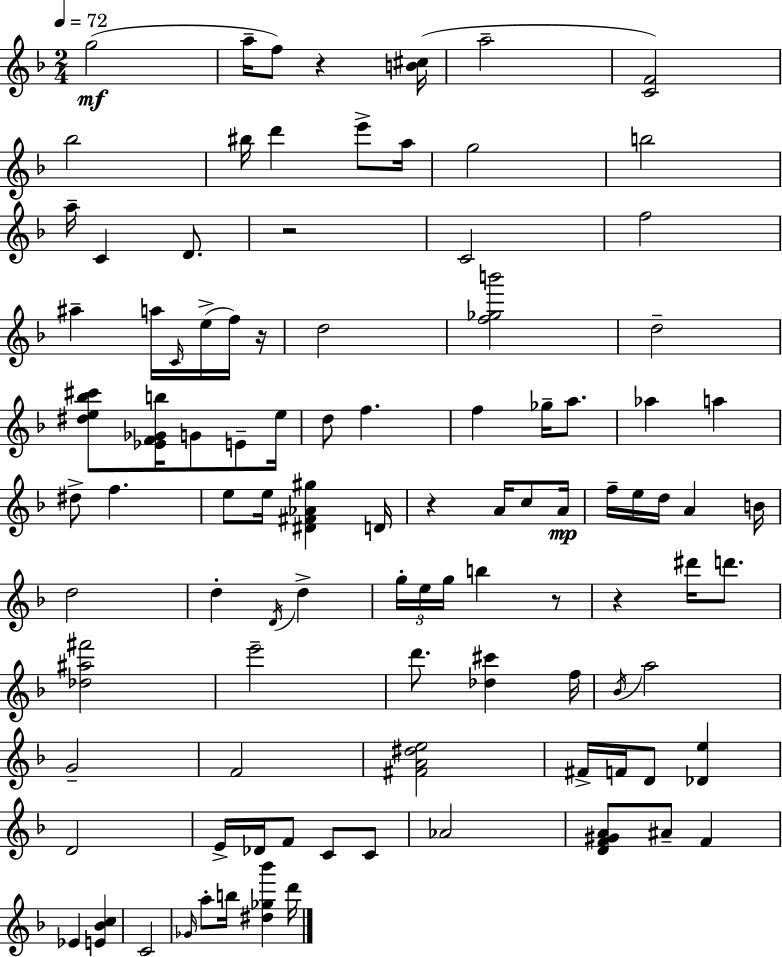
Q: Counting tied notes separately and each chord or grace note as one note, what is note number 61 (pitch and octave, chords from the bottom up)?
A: D#6